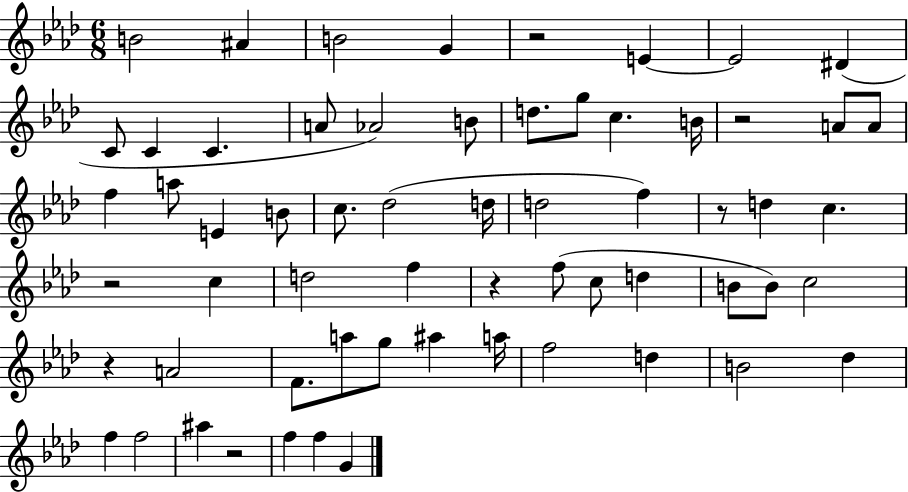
{
  \clef treble
  \numericTimeSignature
  \time 6/8
  \key aes \major
  b'2 ais'4 | b'2 g'4 | r2 e'4~ | e'2 dis'4( | \break c'8 c'4 c'4. | a'8 aes'2) b'8 | d''8. g''8 c''4. b'16 | r2 a'8 a'8 | \break f''4 a''8 e'4 b'8 | c''8. des''2( d''16 | d''2 f''4) | r8 d''4 c''4. | \break r2 c''4 | d''2 f''4 | r4 f''8( c''8 d''4 | b'8 b'8) c''2 | \break r4 a'2 | f'8. a''8 g''8 ais''4 a''16 | f''2 d''4 | b'2 des''4 | \break f''4 f''2 | ais''4 r2 | f''4 f''4 g'4 | \bar "|."
}